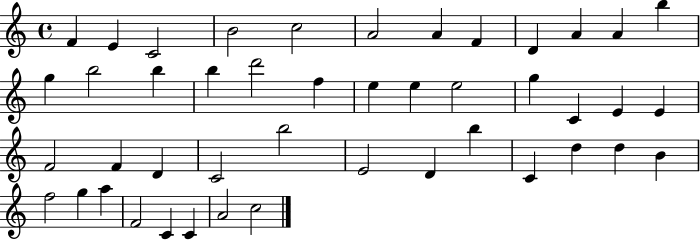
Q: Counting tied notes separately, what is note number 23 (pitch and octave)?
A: C4